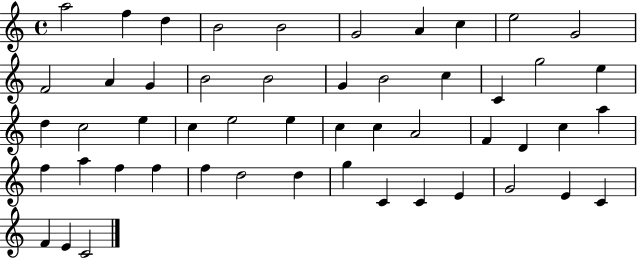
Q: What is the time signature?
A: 4/4